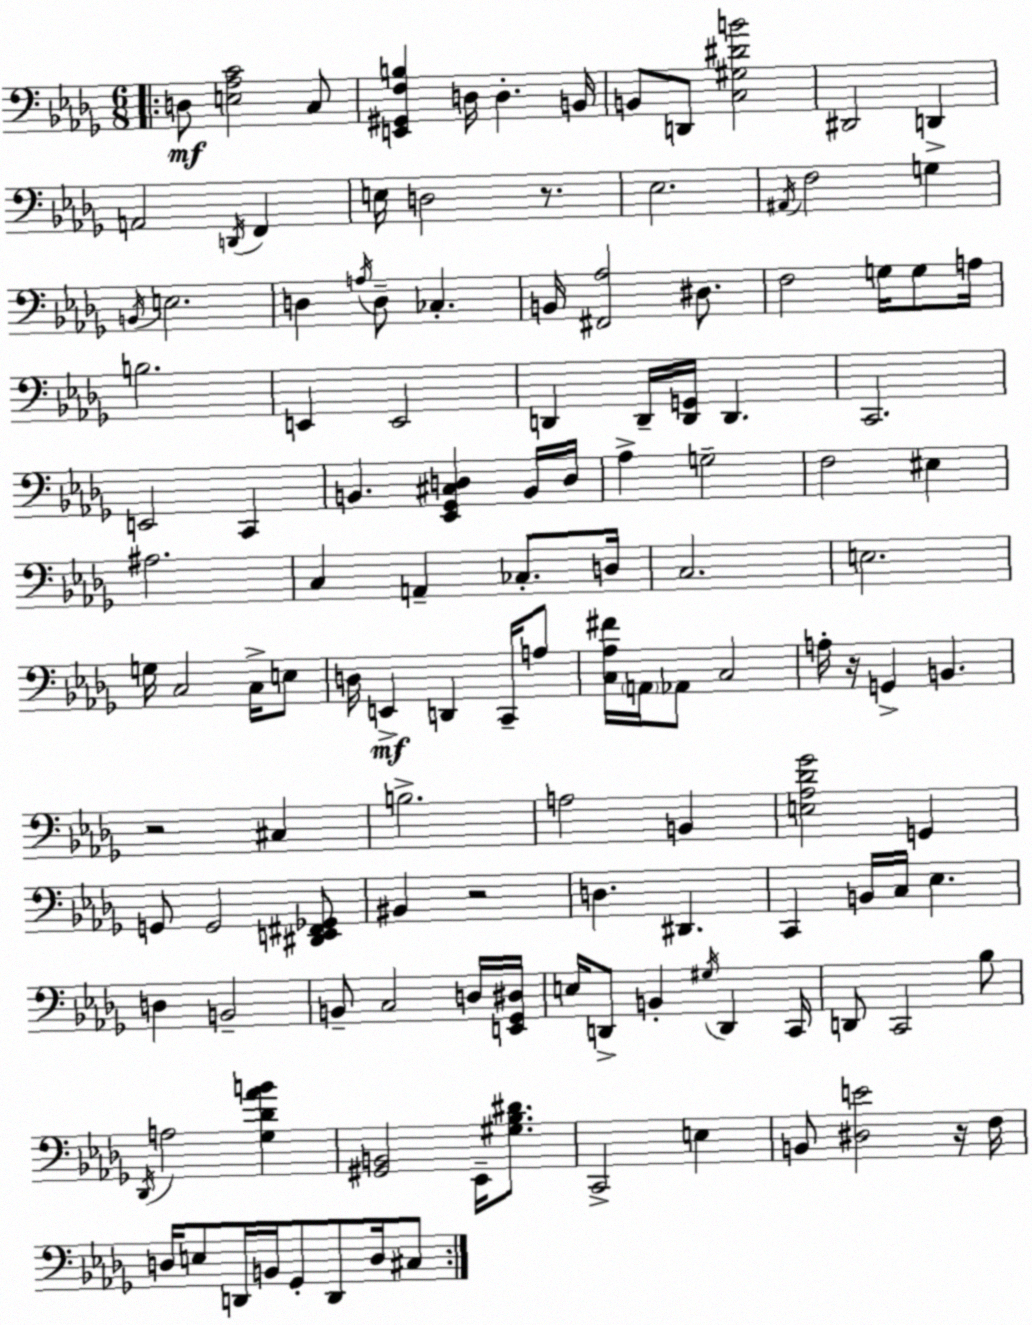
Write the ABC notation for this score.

X:1
T:
M:6/8
L:1/8
K:Bbm clef=bass
|: !mf!=D, [=E,A,C]4 C, | [=E,,^G,,F,=B,]2 =D,/2 .=D,3 =B,,/2 | =B,, =D,, [C,^G,^D=B]4 | ^D,,4 !accent!=D,,2 |
=A,,4 {/=D,,/2} F,,2 | =E,/2 =D,4 z3/2 | E,6 | {/^A,,/2} F,4 =G,2 |
{/=B,,/2} =E,6 | =D,2 {/=A,/2} !tenuto!=D, ._C,3 | =B,,/2 [^F,,A,]4 ^D,3/2 | F,4 =G,/2 =G, =A,/2 |
=B,6 | =E,,2 =E,,4 | =D,,2 !tenuto!=D,,/2 [=D,,=G,,]/2 =D,,3 | C,,6 |
=E,,4 C,,2 | =B,,3 [E,,G,,^C,=D,]2 =B,,/2 =D,/2 | !accent!A,2 !tenuto!=G,4 | F,4 ^E,2 |
^A,6 | C,2 !tenuto!=A,,2 ._C,3/2 =D,/2 | C,6 | =E,6 |
=G,/2 C,4 !accent!C,/2 =E, | =D,/2 !mf!!accent!=E,,2 =D,,2 !tenuto!C,,/2 =A, | [C,A,^F]/2 =A,,/2 _A,, C,4 | .=A,/2 z/2 !accent!=G,,2 =B,,3 |
z4 ^C,2 | !accent!=B,6 | =A,4 =B,,2 | [=E,A,DG]4 =G,,2 |
=G,, =G,,4 [^D,,=E,,^F,,_G,,] | ^B,,2 z4 | =D,3 ^D,,3 | C,,2 =B,,/2 C,/2 E,3 |
=D,2 !tenuto!=B,,4 | !tenuto!=B,, C,4 =D,/2 [=E,,G,,^D,]/2 | =E,/2 !accent!=D,, .=B,,2 {/^G,/2} =D,,2 C,,/2 | =D,, C,,4 B, |
{/D,,/2} =A,4 [G,D_A=B]2 | [^G,,=B,,]4 !tenuto!E,,/2 [^G,_B,^D]3/2 | !accent!C,,4 =E,2 | =B,, [^D,=E]4 z/2 F,/2 |
=D,/2 =E, =D,,/2 =B,,/2 .G,, =D,, =D,/2 ^C, :|